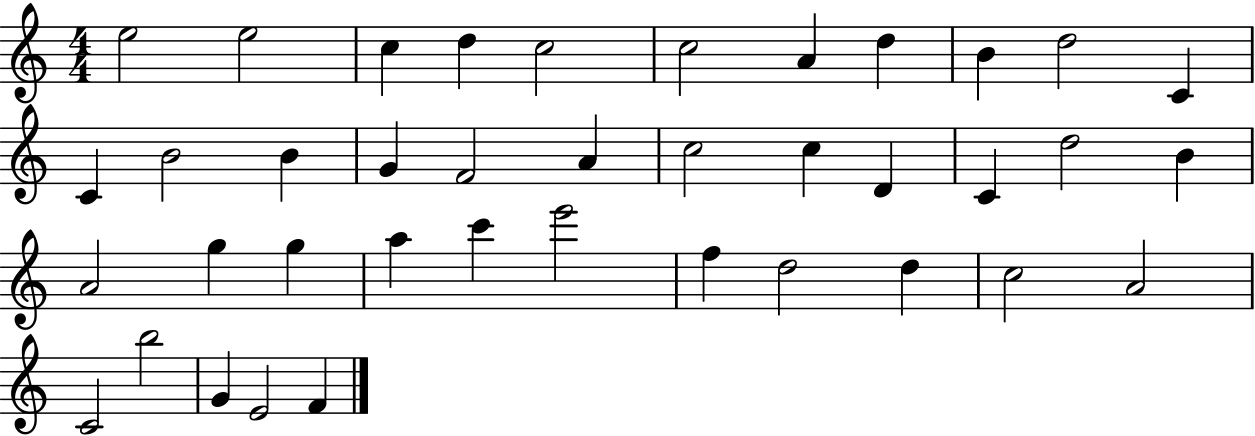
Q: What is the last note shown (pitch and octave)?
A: F4